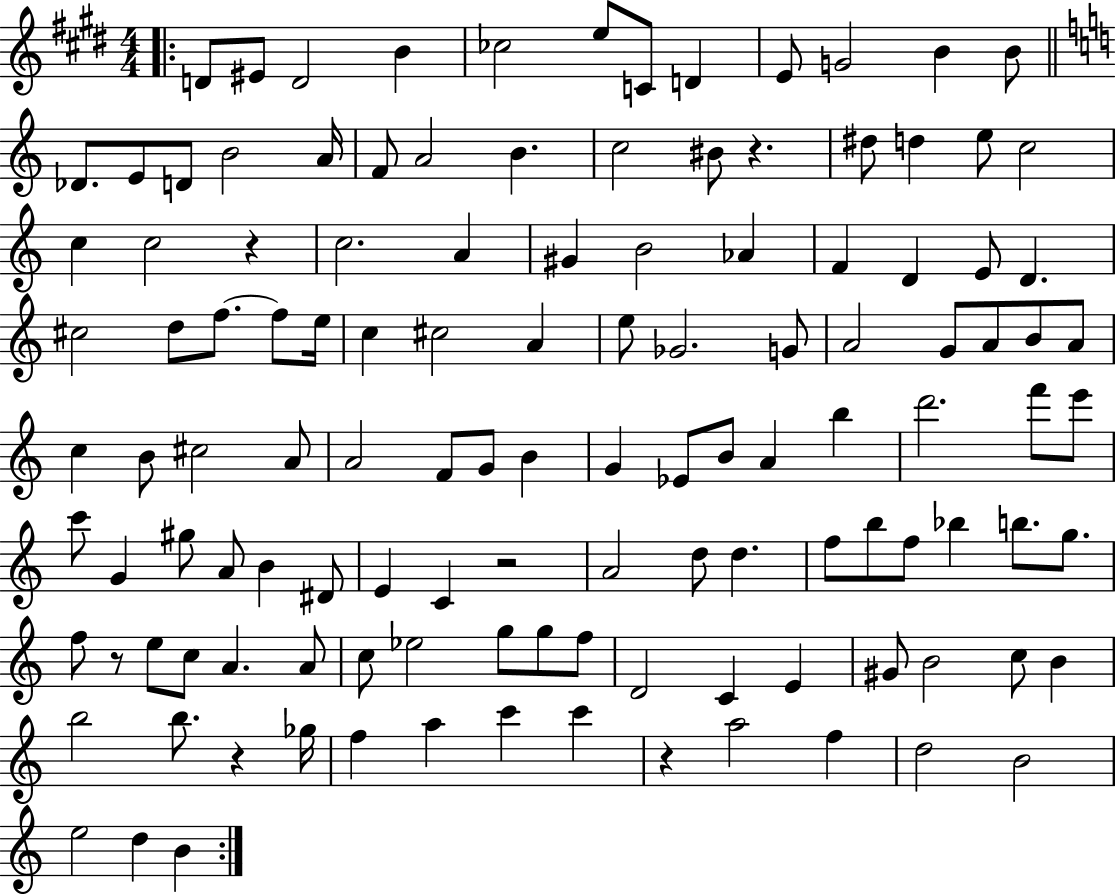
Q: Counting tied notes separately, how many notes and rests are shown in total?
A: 123